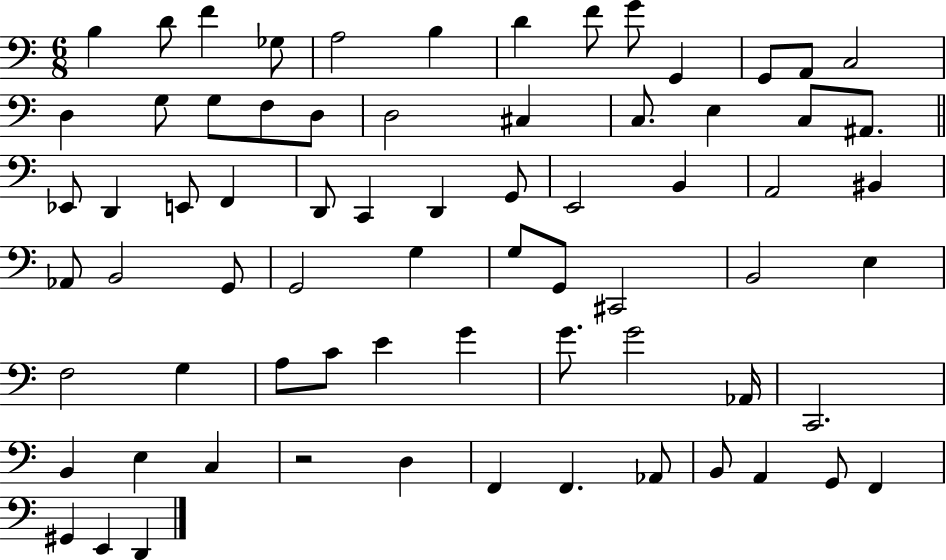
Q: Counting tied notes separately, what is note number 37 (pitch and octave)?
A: Ab2